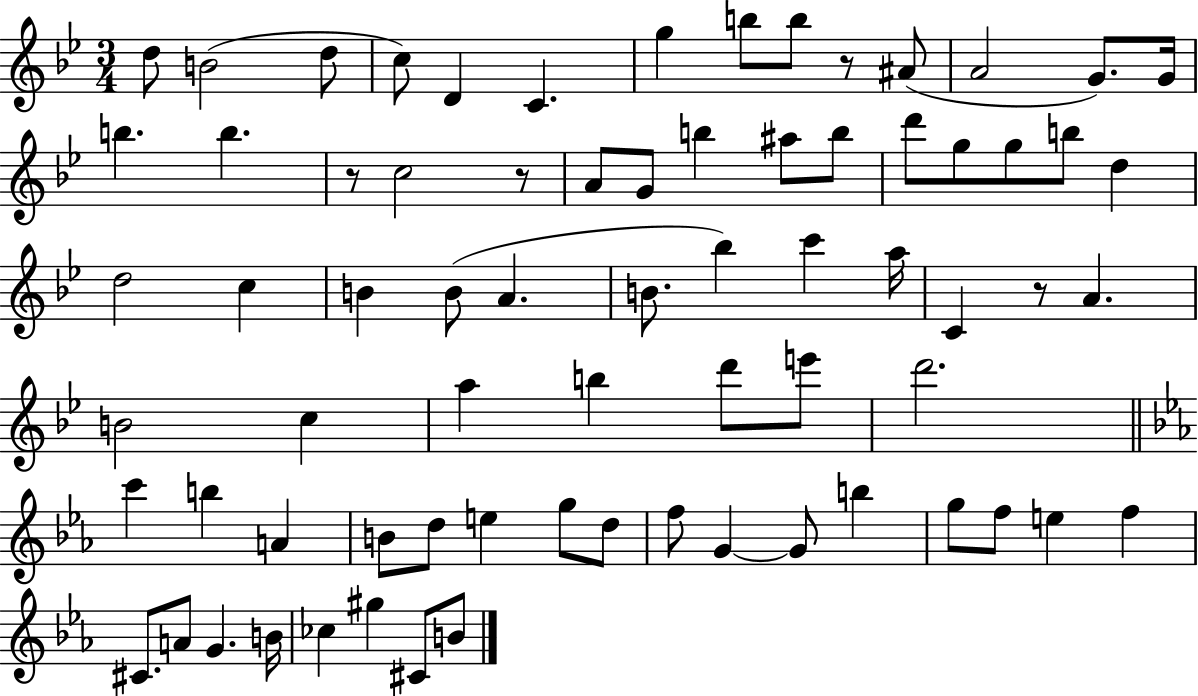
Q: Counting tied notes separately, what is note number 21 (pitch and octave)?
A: B5